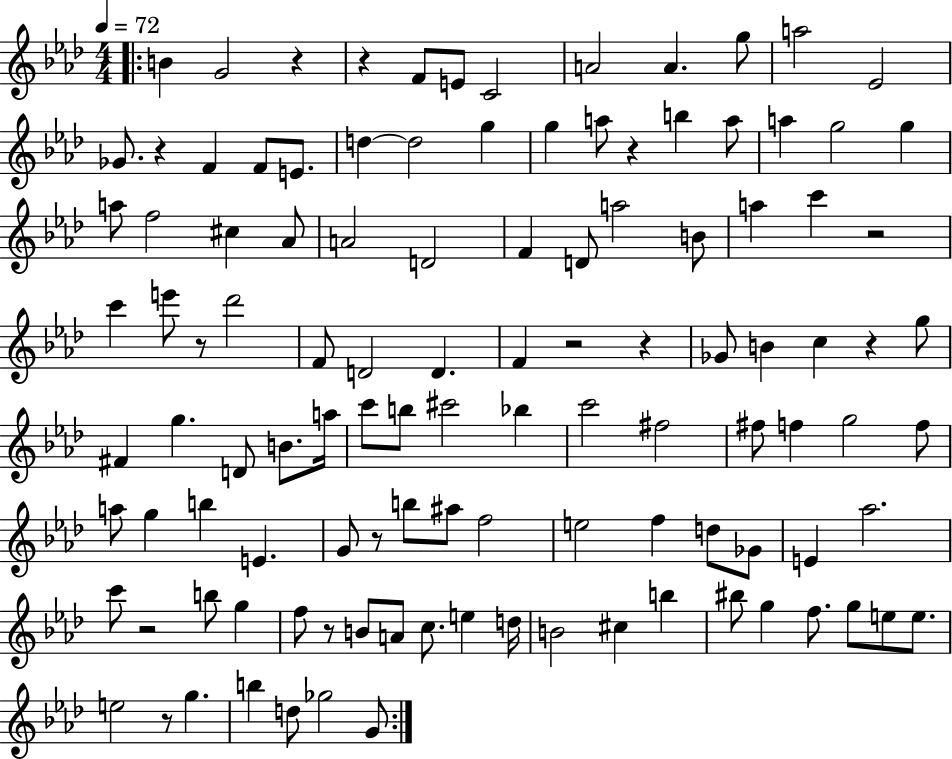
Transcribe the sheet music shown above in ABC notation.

X:1
T:
M:4/4
L:1/8
Q:1/4=72
K:Ab
|: =B2 G4 z2 | z2 F =E C4 | =A4 =A3 g | =a4 E4 |
_G3/2 z2 F2 F =E3/2 | =d2- =d4 g2 | g2 =a z2 =b2 =a | =a2 g4 g2 |
=a f4 ^c2 _A | =A4 =D4 | F2 =D =a4 =B | =a2 c'2 z4 |
c'2 =e' z d'4 | F =D4 =D3 | F2 z4 z2 | _G =B2 c2 z2 =g |
^F2 g3 =D =B3/2 =a/2 | c' =b ^c'4 _b2 | c'4 ^f4 | ^f =f2 g4 =f |
=a g2 =b2 =E3 | G z =b ^a f4 | =e4 f2 =d _G | =E2 a6 |
c' z4 =b g2 | f z =B =A c3/2 =e2 =d/2 | =B4 ^c2 =b2 | ^b g2 f3/2 g =e =e3/2 |
=e4 z g3 | =b2 =d _g4 =G :|